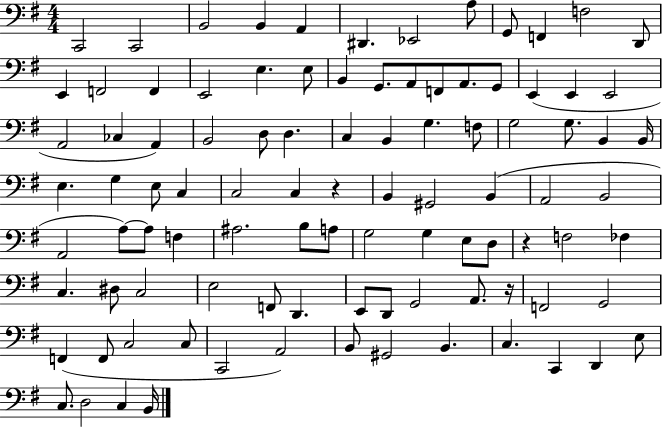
X:1
T:
M:4/4
L:1/8
K:G clef=bass
C,,4 C,,4 | B,,4 B,,2 A,,2 | ^D,,3 _E,,4 A, | G,, =F,,2 =F,4 D,, |
E,,2 =F,,4 =F,,2 | E,,4 E,3 E, | B,,2 G,,3/2 A,, =F,, A,,3/2 G,, | (E,,2 E,,2 E,,4 |
A,,4 _C,2 A,,2) | B,,4 D, D,3 | C,2 B,,2 G,3 =F, | G,4 G,3/2 B,,2 B,,/2 |
E,3 G,2 E, C,2 | C,4 C,2 z2 | B,,2 ^G,,4 (B,,2 | A,,4 B,,4 |
A,,4 A,-) A, =F,2 | ^A,6 B, =A, | G,4 G,2 E, D, | z2 =F,4 _F,2 |
C,3 ^D, C,4 | E,4 =F,, D,,3 | E,, D,, G,,4 A,,3/2 z/2 | =F,,4 G,,4 |
(=F,,2 =F,, C,4 C, | C,,4 A,,4) | B,, ^G,,4 B,,3 | C,3 C,,2 D,,2 E, |
C,3/2 D,4 C,2 B,,/2 |]